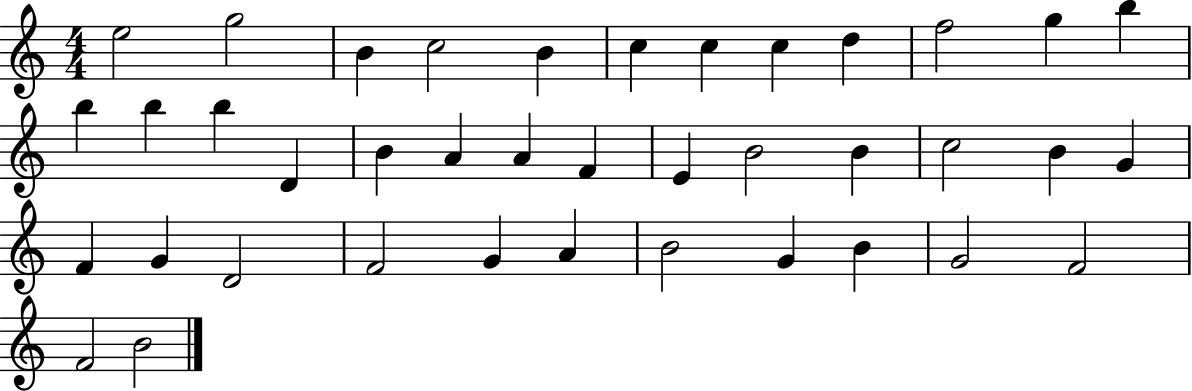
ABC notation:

X:1
T:
M:4/4
L:1/8
K:C
e4 g4 | B2 c4 B2 | c2 c2 c2 d2 | f4 g2 b2 |
b2 b2 b2 D2 | B2 A2 A2 F2 | E2 B4 B2 | c4 B2 G2 |
F2 G2 D4 | F4 G2 A2 | B4 G2 B2 | G4 F4 |
F4 B4 |]